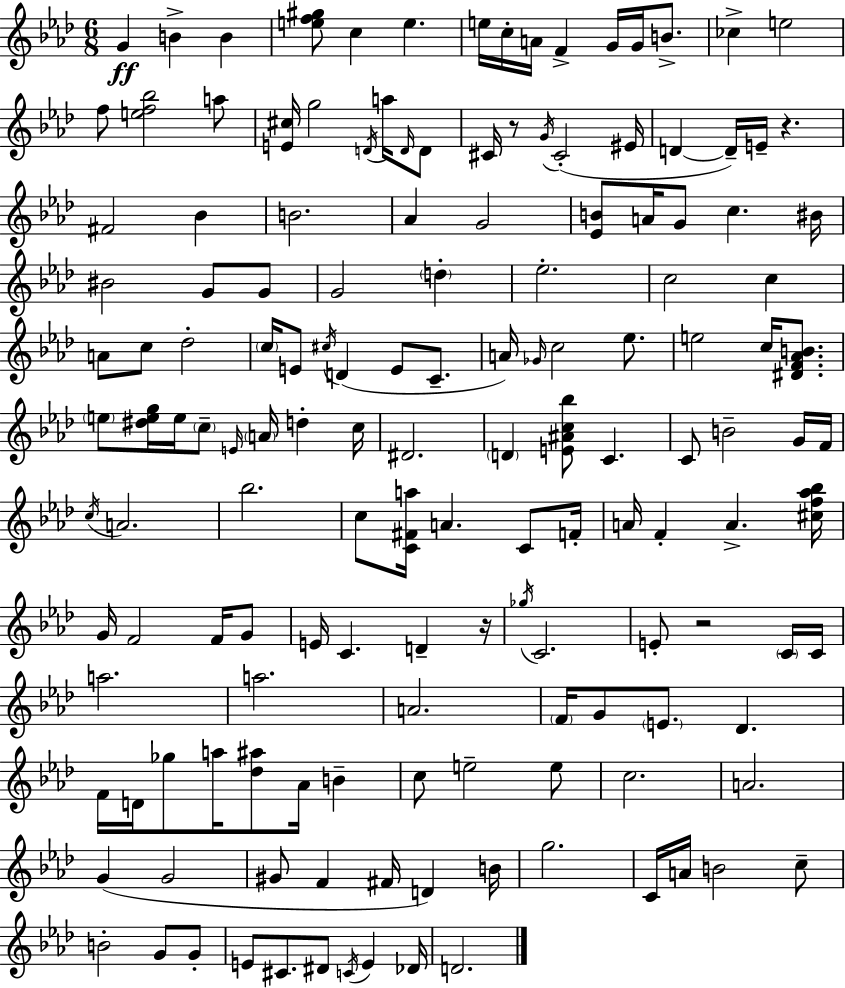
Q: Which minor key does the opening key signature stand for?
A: F minor